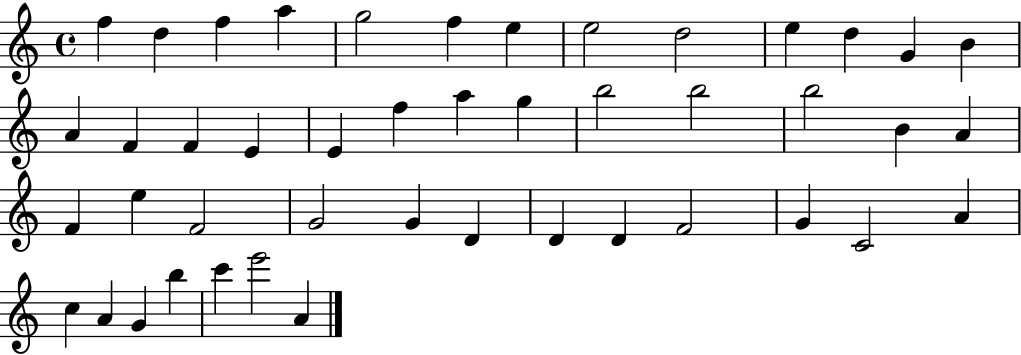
X:1
T:
M:C
L:1/8
K:C
f2 d2 f2 a2 | g4 f2 e2 | e4 d4 | e2 d2 G2 B2 |
A2 F2 F2 E2 | E2 f2 a2 g2 | b4 b4 | b4 B2 A2 |
F2 e2 F4 | G4 G2 D2 | D2 D2 F4 | G2 C4 A2 |
c2 A2 G2 b2 | c'2 e'4 A2 |]